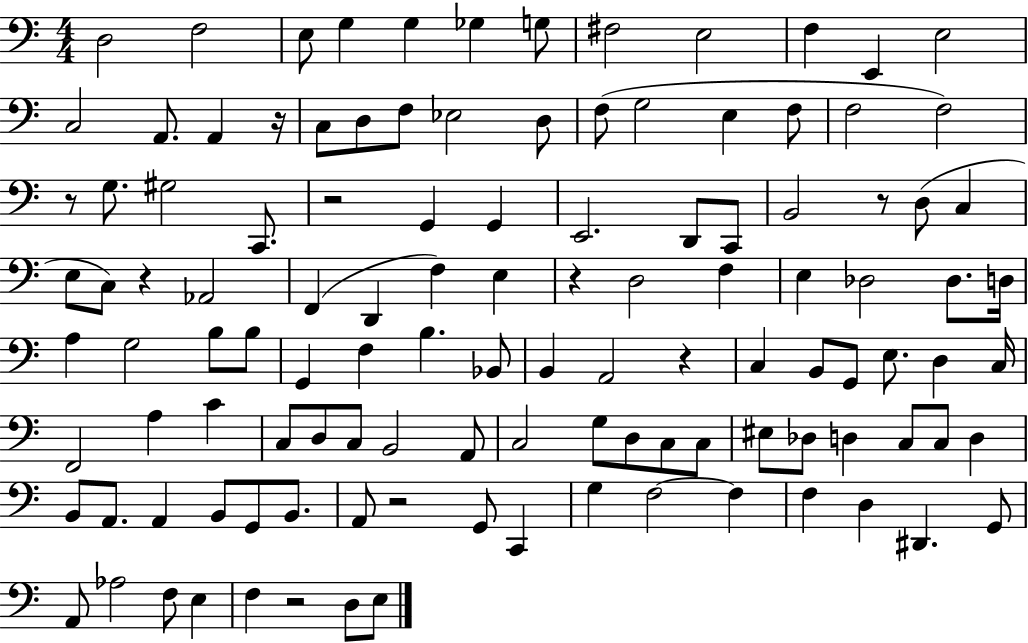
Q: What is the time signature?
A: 4/4